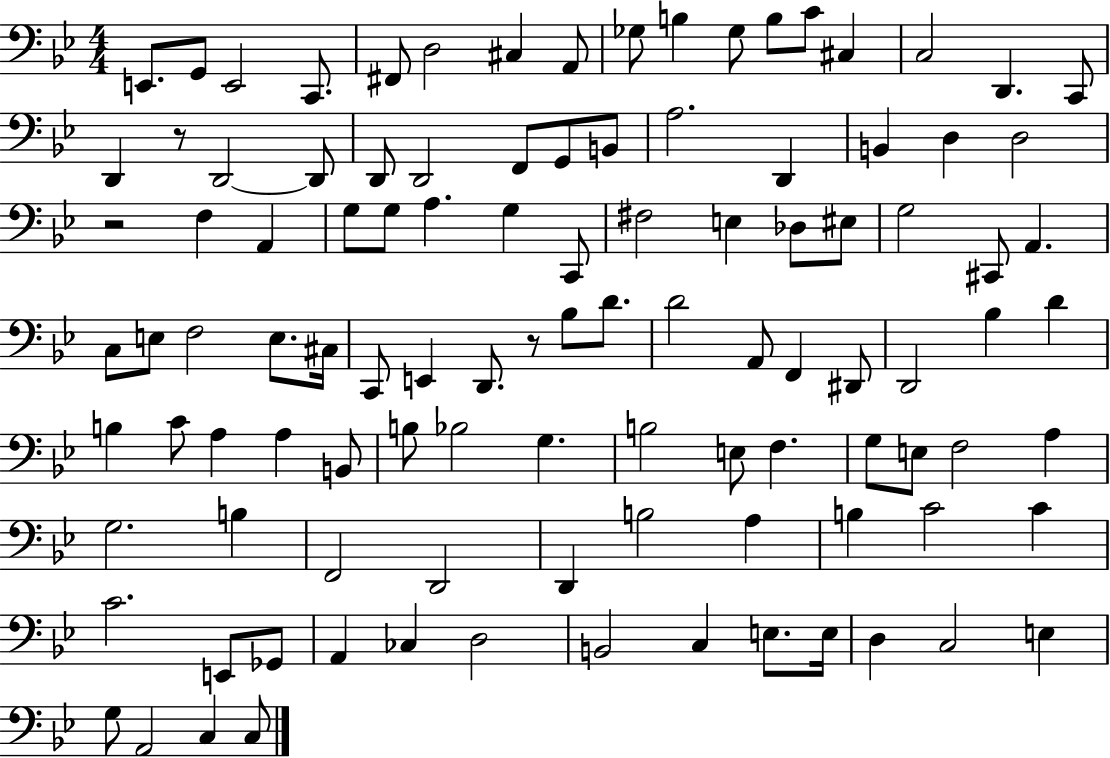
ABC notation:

X:1
T:
M:4/4
L:1/8
K:Bb clef=bass
=E,,3/2 G,, =E,,4 C,,3/2 | ^F,, D,4 ^C,2 A,, | _G, =B,2 _G, =B, C ^C,2 | C,4 D,,3 C,, |
D,,2 z D,,4- D,, | D,, D,,4 F,, G,, =B,, | A,6 D,,2 | =B,,2 D,2 D,4 |
z4 F,2 A,,2 | G, G, A,3 G,2 C,, | ^F,4 =E,2 _D, ^E, | G,4 ^C,, A,,3 |
C, =E, F,4 =E,3/2 ^C,/2 | C,, =E,,2 D,,3/2 z B, D3/2 | D4 A,, F,,2 ^D,, | D,,4 B,2 D2 |
=B,2 C A,2 A,2 =B,, | =B, _B,4 G,3 | =B,4 =E, F,3 | G, =E, F,4 A,2 |
G,6 =B,2 | F,,4 D,,4 | D,,2 =B,4 A,2 | =B,2 C4 C2 |
C6 =E,, _G,, | A,,2 _C,2 D,4 | =B,,4 C,2 =E,3/2 =E,/2 | D,2 C,4 =E,2 |
G, A,,4 C,2 C, |]